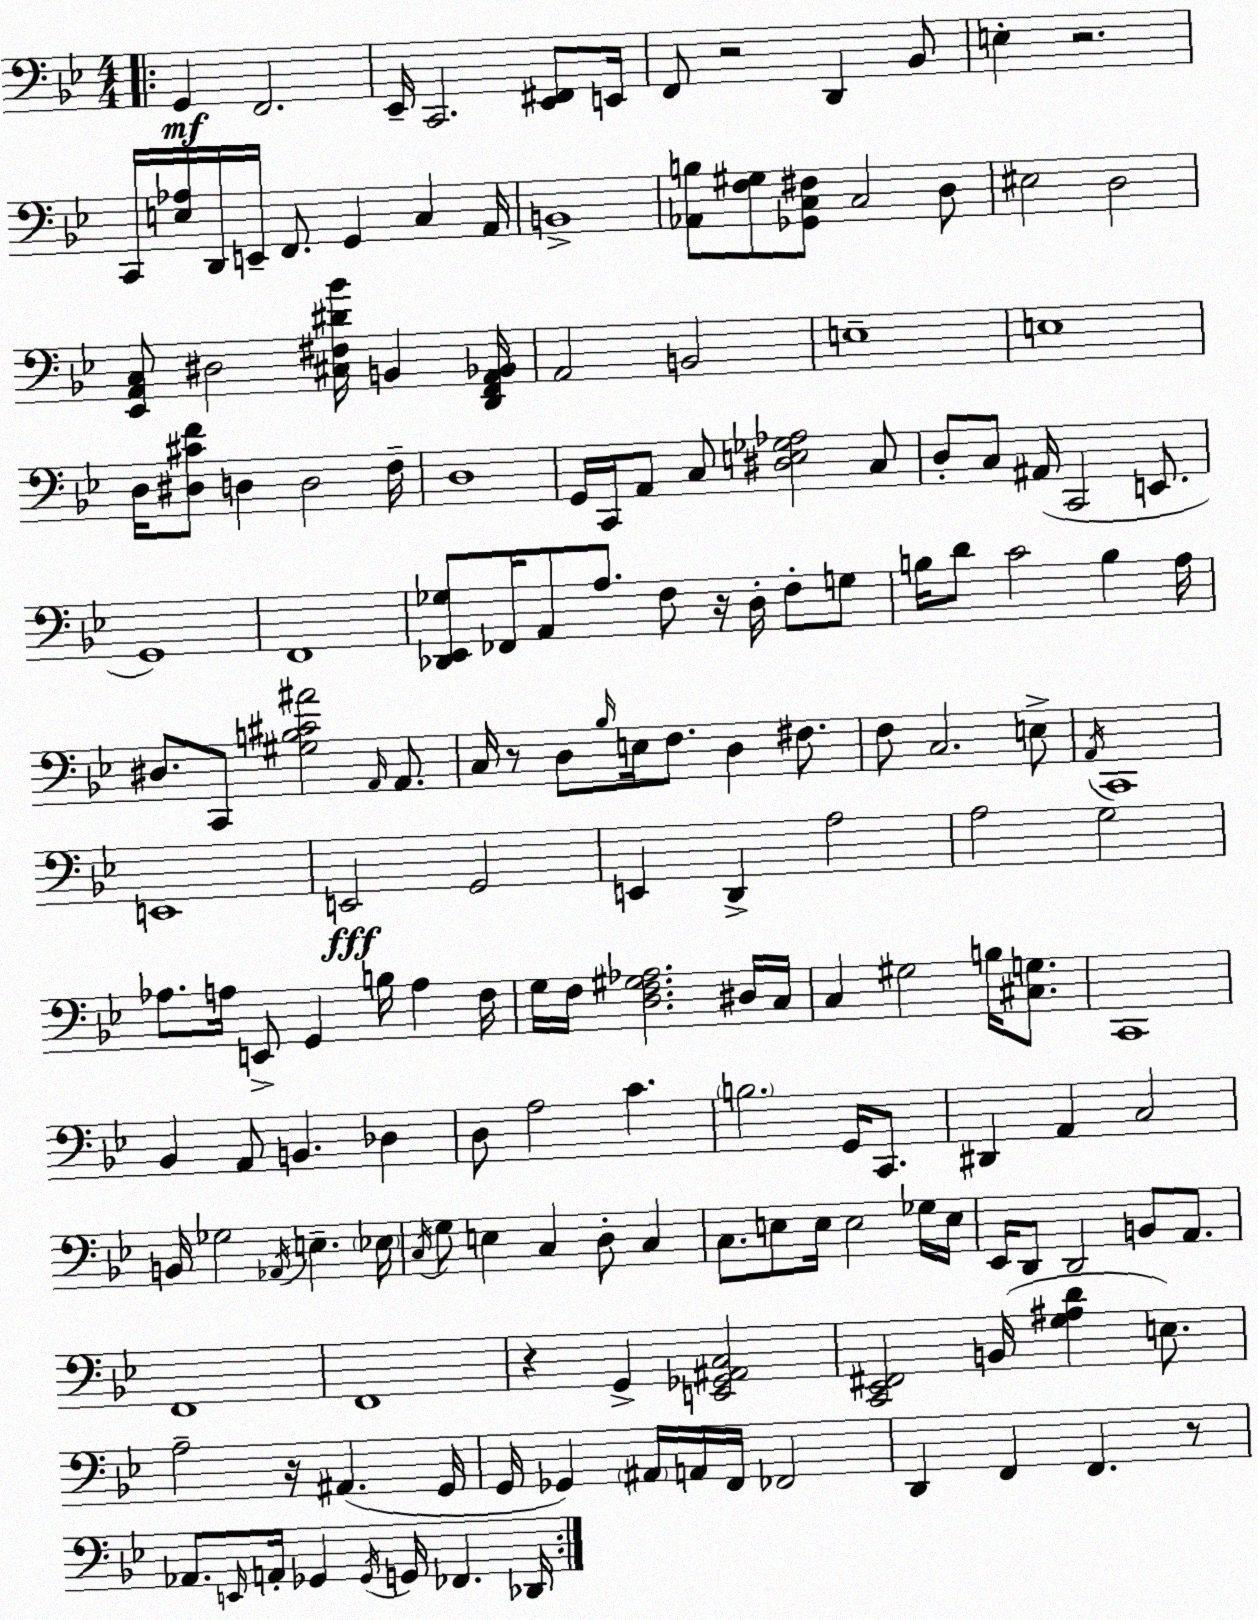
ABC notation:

X:1
T:
M:4/4
L:1/8
K:Bb clef=bass
|: !mf!G,,2 F,,6 | !tenuto!E,,/2 C,,6 [E,,^F,,] =E,,/2 | F,, z4 D,,2 B,, | .=E,2 z6 |
C,,/2 [=E,_A,]/2 D,,/2 !tenuto!=E,,/2 F,,3/2 G,,2 C,2 =A,,/2 | !accent!=B,,8 | [_A,,=B,] [F,^G,] [_G,,C,^F,] C,4 D, | ^E,4 D,4 |
[E,,A,,C,] ^D,4 [^C,^F,^DB]/2 =B,,2 [=D,,=F,,A,,_B,,]/2 | A,,4 =B,,4 | !tenuto!=E,8 | =E,8 |
D,/2 [^D,^CF] =D,2 =D,4 !tenuto!F,/2 | D,8 | G,,/2 C,,/2 A,, C, [^D,=E,_G,_A,]4 C, | .D, C, (^A,,/2 C,,4 =E,,3/2 |
G,,8) | F,,8 | [_D,,E,,_G,] _F,,/2 A,, A,3/2 =F, z/2 .=D,/2 .=F, =G, | =B,/2 D C4 =B,2 A,/2 |
^D,3/2 C,, [^G,=B,^C^A]4 {=A,,/2} =A,,3/2 | C,/2 z D, {B,/2} =E,/2 F,3/2 D,2 ^F,3/2 | F, C,6 !accent!=E, | {/A,,/2} C,,8 |
=E,,8 | !fff!=E,,4 G,,4 | =E,,2 !accent!D,,2 A,4 | A,4 G,4 |
_A,3/2 =A,/2 !accent!=E,, G,,2 =B,/2 =A,2 F,/2 | G,/2 F,/2 [D,F,^G,_A,]6 ^D,/2 C,/2 | C,2 ^G,4 =B,/2 [^C,=G,]3/2 | C,,8 |
B,,2 A,, =B,,3 _D,2 | D, A,4 C3 | =B,6 G,,/2 C,,3/2 | ^D,,2 A,,2 C,4 |
=B,,/2 _G,4 {/_A,,/2} !tenuto!=E,3 _E,/2 | {/C,/2} G, =E,2 C,2 .D, C,2 | C,3/2 =E, =E,/2 =E,4 _G,/2 =E,/2 | E,,/2 D,, D,,4 =B,, A,,3/2 |
F,,8 | F,,8 | z2 !accent!G,,2 [=E,,_G,,^A,,C,]4 | [C,,E,,^F,,]4 (=B,,/2 [G,^A,D]2 =E,3/2) |
!tenuto!A,4 z/2 (^A,,3 G,,/2 | G,,/2 _G,,2) ^A,,/2 =A,,/2 F,,/2 _F,,4 | D,,2 F,,2 F,,3 z | _A,,3/2 {=E,,/2} .=A,,/2 _G,,2 {/_G,,/2} =G,,/2 _F,,3 _D,,/2 :|